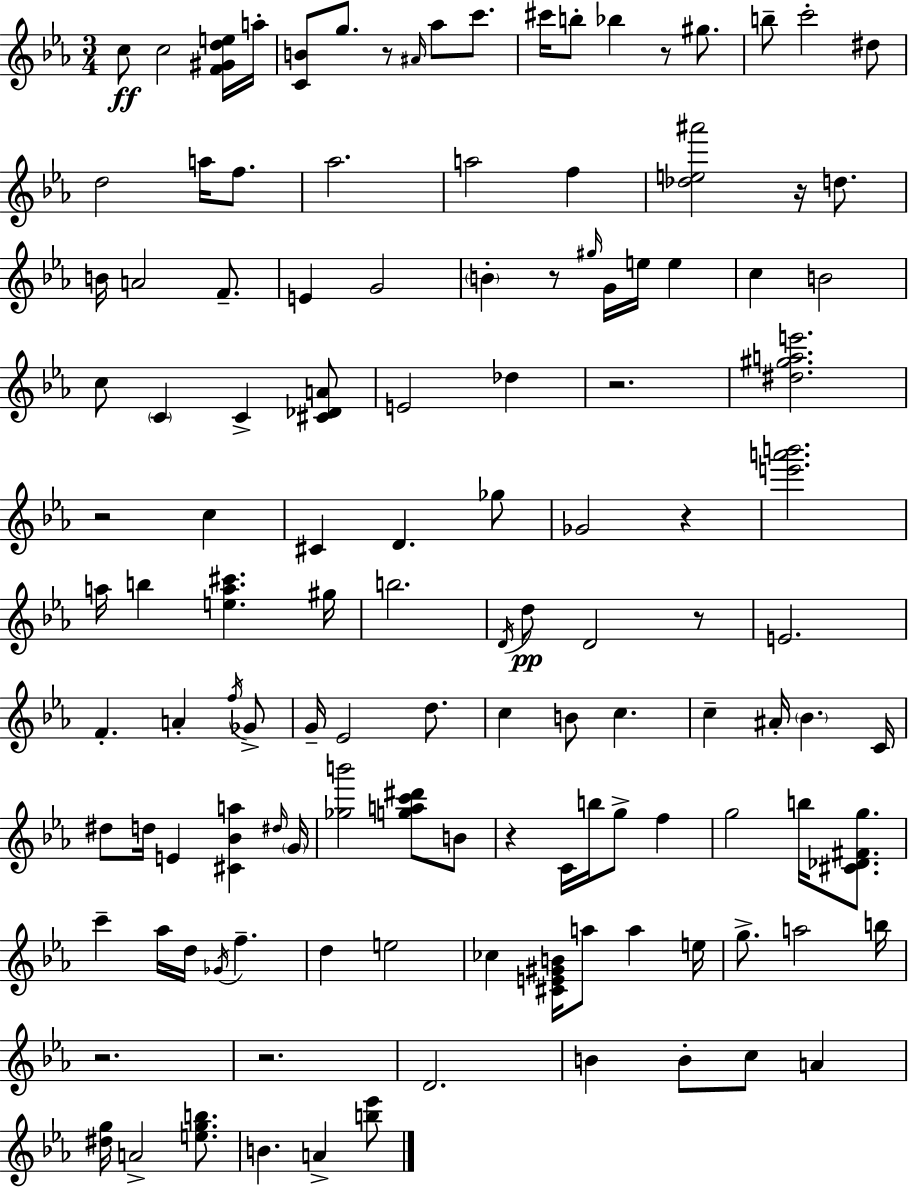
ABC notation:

X:1
T:
M:3/4
L:1/8
K:Cm
!ff!c c4 [F^Gd=e]/2 .=a/2 | [C=B] g3/2 z {^A/2} _a c'3/2 | ^c'/2 .=b _b2 z ^g3/2 | !tenuto!=b .c'4 ^d |
d4 =a/2 f3/2 | a6 | =a4 f2 | [_d=e^a']4 z/2 =d3/2 |
=B/2 =A4 !tenuto!F3/2 | =E2 G4 | .=B2 z {^g/2} =G/2 =e/2 =e2 | c2 =B4 |
c C2 !accent!C2 [^C_D=A] | =E4 _d2 | z6 | [^d^g=a=e']6 |
z4 c2 | ^C2 D3 _g | _G4 z2 | [=e'=a'=b']6 |
=a/2 =b2 [=e=a^c']3 ^g/2 | =b6 | {/D/2} !pp!d D4 z | =E6 |
.F3 .=A2 {/f/2} !accent!_G | !tenuto!G/2 E4 d3/2 | c2 =B c3 | !tenuto!c2 .^A/2 B3 C/2 |
^d =d/2 =E2 [^CB=a]2 {^d/2} G/2 | [_g=b']4 [=g=ac'^d'] =B | z2 C/2 =b/2 !accent!g f2 | g4 =b/2 [^C_D^Fg]3/2 |
!tenuto!c'2 a/2 d/2 {/_G/2} !tenuto!f3 | d2 =e4 | _c2 [^C=E^G=B]/2 =a =a2 =e/2 | !accent!g3/2 =a4 =b/2 |
z6 | z6 | D6 | =B2 .=B c =A2 |
[^dg]/2 !accent!=A4 [=eg=b]3/2 | =B3 !accent!=A2 [=be'] |]